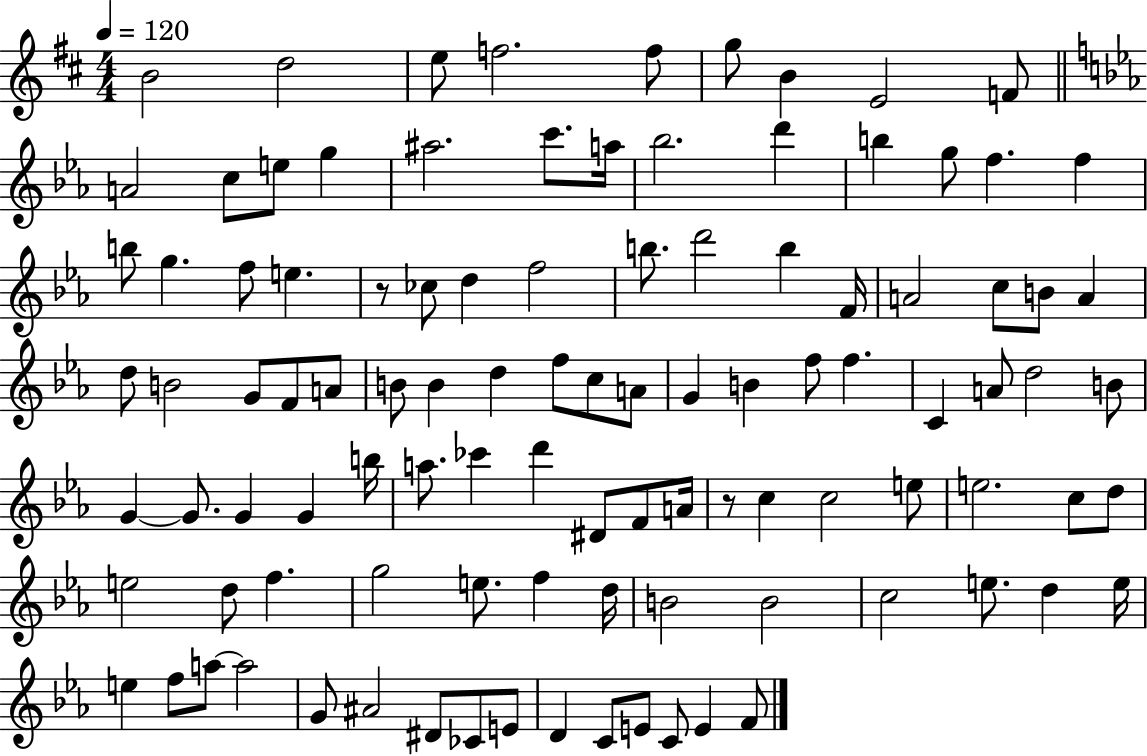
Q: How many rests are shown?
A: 2